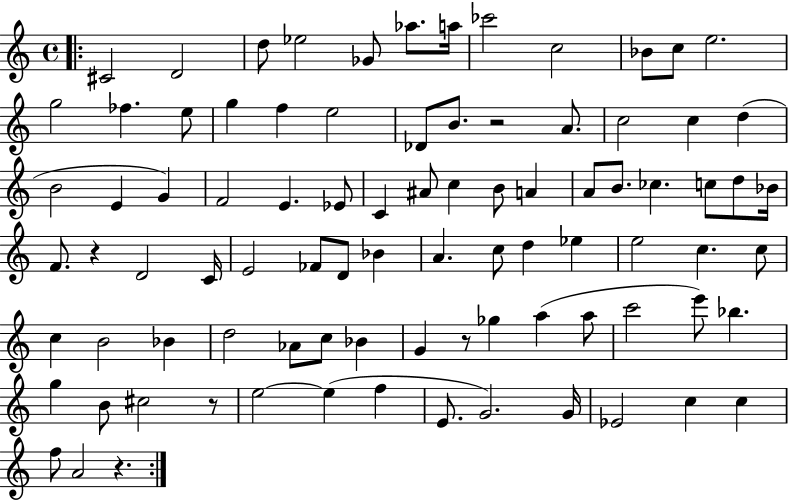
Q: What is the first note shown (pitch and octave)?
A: C#4